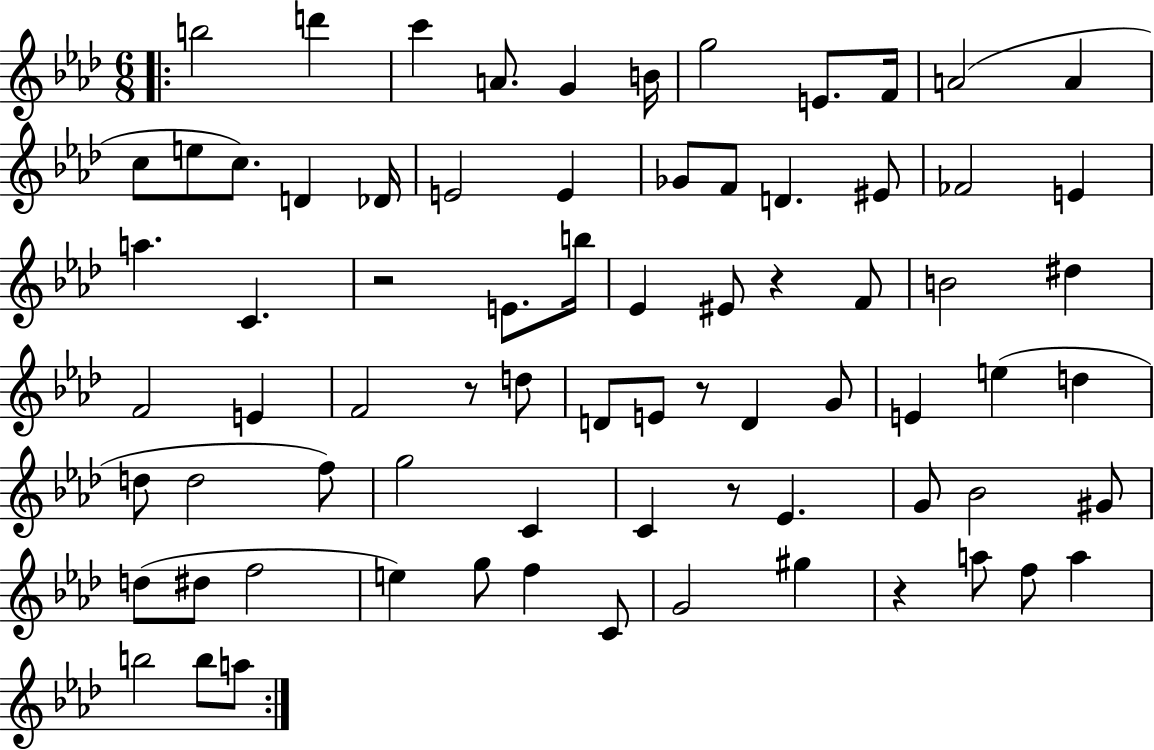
B5/h D6/q C6/q A4/e. G4/q B4/s G5/h E4/e. F4/s A4/h A4/q C5/e E5/e C5/e. D4/q Db4/s E4/h E4/q Gb4/e F4/e D4/q. E#4/e Fb4/h E4/q A5/q. C4/q. R/h E4/e. B5/s Eb4/q E#4/e R/q F4/e B4/h D#5/q F4/h E4/q F4/h R/e D5/e D4/e E4/e R/e D4/q G4/e E4/q E5/q D5/q D5/e D5/h F5/e G5/h C4/q C4/q R/e Eb4/q. G4/e Bb4/h G#4/e D5/e D#5/e F5/h E5/q G5/e F5/q C4/e G4/h G#5/q R/q A5/e F5/e A5/q B5/h B5/e A5/e